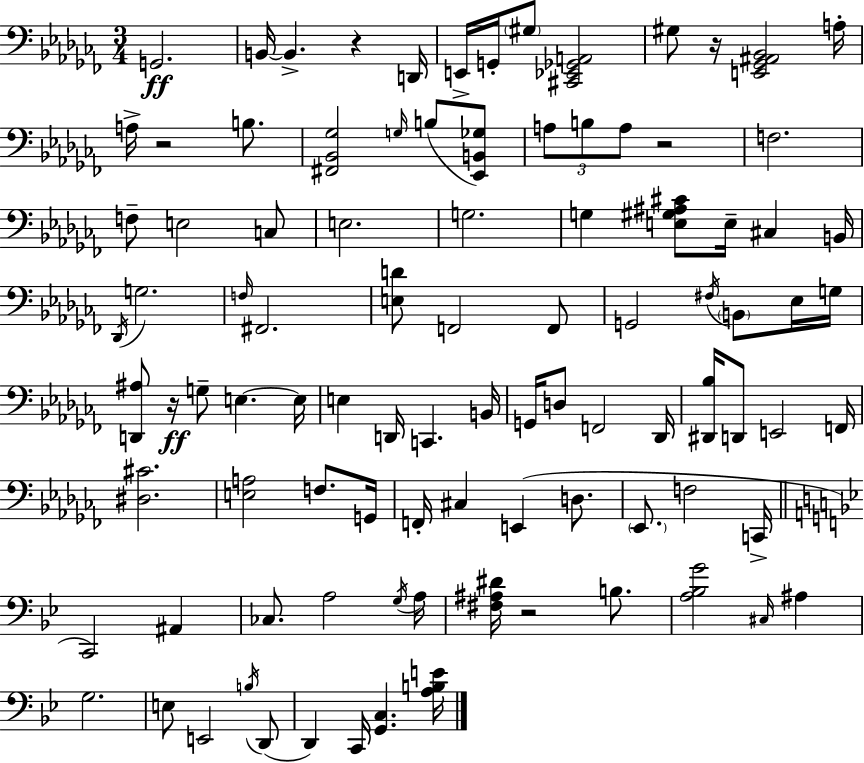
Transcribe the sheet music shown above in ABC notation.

X:1
T:
M:3/4
L:1/8
K:Abm clef=bass
!ff!=G,,6 | =B,,/2- !accent!=B,,3 z2 =D,,/2 | !accent!=E,,/2 .=G,,/2 ^G, [^C,,_E,,_G,,=A,,]4 | ^G, z/2 [=E,,_G,,^A,,B,,]4 .=A,/2 |
!accent!=A,/2 z4 =B,3/2 | [^F,,B,,G,]4 {=G,/2} (=B, [E,,=B,,_G,]) | (3=A, =B, =A, z4 | =F,6 |
!tenuto!=F, =E,4 =C, | =E,6 | =G,6 | =G,2 [=E,^G,^A,^C] !tenuto!=E,/2 ^C,2 =B,,/2 |
{/D,,/2} =G,6 | {=F,/2} ^F,,6 | [=E,=D] =F,,4 =F,, | =G,,4 {/^F,/2} =B,, E,/2 =G,/2 |
[=D,,^A,] !ff!z/2 !tenuto!=G, =E,3- =E,/2 | =E,2 =D,,/2 =C,,3 =B,,/2 | =G,,/2 =D, =F,,4 _D,,/2 | [^D,,B,]/2 =D,, =E,,4 =F,,/2 |
[^D,^C]6 | [=E,=A,]4 =F,3/2 =G,,/2 | .=F,,/2 ^C,2 (=E,,2 =D,3/2 | E,,3/2 =F,4 !accent!=C,,/2 ||
K:Gm clef=bass
C,,4) ^A,,2 | _C,3/2 A,4 {/G,/2} A,/2 | [^F,^A,^D]/2 z4 =B,3/2 | [A,B,G]4 {^C,/2} ^A,2 |
G,6 | =E, =E,,4 {/=B,/2} (D,, | D,,2) C,,/2 [G,,C,]3 [A,=B,=E]/2 |]